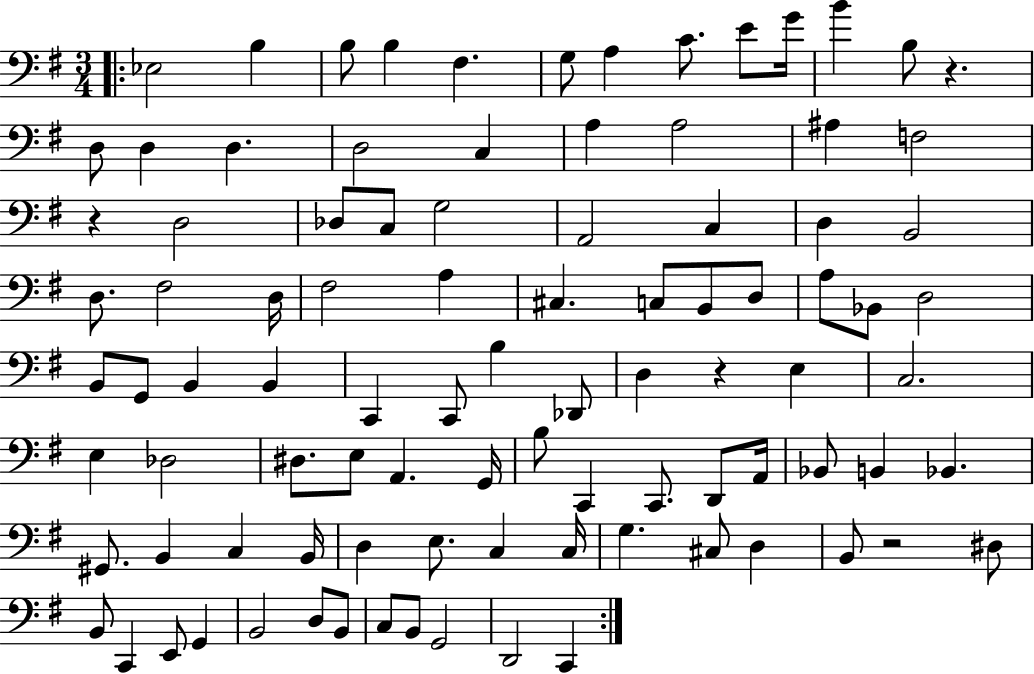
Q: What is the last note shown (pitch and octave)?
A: C2